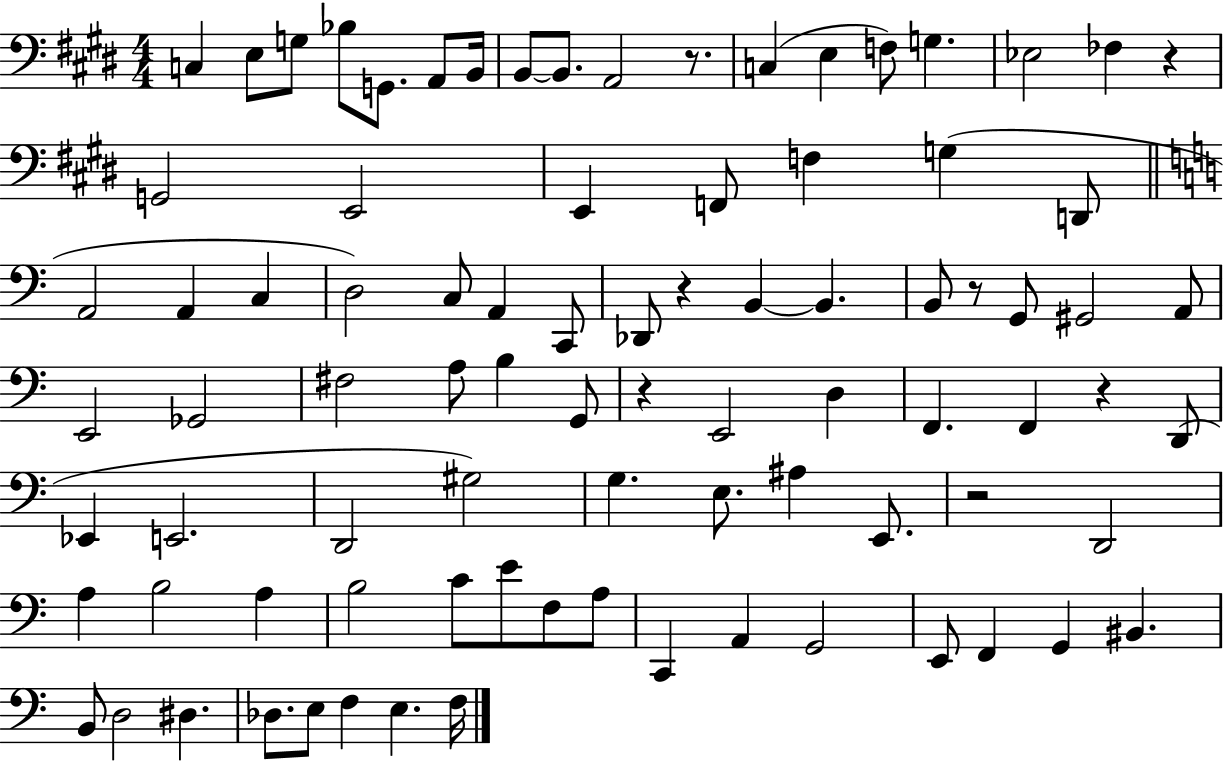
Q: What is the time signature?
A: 4/4